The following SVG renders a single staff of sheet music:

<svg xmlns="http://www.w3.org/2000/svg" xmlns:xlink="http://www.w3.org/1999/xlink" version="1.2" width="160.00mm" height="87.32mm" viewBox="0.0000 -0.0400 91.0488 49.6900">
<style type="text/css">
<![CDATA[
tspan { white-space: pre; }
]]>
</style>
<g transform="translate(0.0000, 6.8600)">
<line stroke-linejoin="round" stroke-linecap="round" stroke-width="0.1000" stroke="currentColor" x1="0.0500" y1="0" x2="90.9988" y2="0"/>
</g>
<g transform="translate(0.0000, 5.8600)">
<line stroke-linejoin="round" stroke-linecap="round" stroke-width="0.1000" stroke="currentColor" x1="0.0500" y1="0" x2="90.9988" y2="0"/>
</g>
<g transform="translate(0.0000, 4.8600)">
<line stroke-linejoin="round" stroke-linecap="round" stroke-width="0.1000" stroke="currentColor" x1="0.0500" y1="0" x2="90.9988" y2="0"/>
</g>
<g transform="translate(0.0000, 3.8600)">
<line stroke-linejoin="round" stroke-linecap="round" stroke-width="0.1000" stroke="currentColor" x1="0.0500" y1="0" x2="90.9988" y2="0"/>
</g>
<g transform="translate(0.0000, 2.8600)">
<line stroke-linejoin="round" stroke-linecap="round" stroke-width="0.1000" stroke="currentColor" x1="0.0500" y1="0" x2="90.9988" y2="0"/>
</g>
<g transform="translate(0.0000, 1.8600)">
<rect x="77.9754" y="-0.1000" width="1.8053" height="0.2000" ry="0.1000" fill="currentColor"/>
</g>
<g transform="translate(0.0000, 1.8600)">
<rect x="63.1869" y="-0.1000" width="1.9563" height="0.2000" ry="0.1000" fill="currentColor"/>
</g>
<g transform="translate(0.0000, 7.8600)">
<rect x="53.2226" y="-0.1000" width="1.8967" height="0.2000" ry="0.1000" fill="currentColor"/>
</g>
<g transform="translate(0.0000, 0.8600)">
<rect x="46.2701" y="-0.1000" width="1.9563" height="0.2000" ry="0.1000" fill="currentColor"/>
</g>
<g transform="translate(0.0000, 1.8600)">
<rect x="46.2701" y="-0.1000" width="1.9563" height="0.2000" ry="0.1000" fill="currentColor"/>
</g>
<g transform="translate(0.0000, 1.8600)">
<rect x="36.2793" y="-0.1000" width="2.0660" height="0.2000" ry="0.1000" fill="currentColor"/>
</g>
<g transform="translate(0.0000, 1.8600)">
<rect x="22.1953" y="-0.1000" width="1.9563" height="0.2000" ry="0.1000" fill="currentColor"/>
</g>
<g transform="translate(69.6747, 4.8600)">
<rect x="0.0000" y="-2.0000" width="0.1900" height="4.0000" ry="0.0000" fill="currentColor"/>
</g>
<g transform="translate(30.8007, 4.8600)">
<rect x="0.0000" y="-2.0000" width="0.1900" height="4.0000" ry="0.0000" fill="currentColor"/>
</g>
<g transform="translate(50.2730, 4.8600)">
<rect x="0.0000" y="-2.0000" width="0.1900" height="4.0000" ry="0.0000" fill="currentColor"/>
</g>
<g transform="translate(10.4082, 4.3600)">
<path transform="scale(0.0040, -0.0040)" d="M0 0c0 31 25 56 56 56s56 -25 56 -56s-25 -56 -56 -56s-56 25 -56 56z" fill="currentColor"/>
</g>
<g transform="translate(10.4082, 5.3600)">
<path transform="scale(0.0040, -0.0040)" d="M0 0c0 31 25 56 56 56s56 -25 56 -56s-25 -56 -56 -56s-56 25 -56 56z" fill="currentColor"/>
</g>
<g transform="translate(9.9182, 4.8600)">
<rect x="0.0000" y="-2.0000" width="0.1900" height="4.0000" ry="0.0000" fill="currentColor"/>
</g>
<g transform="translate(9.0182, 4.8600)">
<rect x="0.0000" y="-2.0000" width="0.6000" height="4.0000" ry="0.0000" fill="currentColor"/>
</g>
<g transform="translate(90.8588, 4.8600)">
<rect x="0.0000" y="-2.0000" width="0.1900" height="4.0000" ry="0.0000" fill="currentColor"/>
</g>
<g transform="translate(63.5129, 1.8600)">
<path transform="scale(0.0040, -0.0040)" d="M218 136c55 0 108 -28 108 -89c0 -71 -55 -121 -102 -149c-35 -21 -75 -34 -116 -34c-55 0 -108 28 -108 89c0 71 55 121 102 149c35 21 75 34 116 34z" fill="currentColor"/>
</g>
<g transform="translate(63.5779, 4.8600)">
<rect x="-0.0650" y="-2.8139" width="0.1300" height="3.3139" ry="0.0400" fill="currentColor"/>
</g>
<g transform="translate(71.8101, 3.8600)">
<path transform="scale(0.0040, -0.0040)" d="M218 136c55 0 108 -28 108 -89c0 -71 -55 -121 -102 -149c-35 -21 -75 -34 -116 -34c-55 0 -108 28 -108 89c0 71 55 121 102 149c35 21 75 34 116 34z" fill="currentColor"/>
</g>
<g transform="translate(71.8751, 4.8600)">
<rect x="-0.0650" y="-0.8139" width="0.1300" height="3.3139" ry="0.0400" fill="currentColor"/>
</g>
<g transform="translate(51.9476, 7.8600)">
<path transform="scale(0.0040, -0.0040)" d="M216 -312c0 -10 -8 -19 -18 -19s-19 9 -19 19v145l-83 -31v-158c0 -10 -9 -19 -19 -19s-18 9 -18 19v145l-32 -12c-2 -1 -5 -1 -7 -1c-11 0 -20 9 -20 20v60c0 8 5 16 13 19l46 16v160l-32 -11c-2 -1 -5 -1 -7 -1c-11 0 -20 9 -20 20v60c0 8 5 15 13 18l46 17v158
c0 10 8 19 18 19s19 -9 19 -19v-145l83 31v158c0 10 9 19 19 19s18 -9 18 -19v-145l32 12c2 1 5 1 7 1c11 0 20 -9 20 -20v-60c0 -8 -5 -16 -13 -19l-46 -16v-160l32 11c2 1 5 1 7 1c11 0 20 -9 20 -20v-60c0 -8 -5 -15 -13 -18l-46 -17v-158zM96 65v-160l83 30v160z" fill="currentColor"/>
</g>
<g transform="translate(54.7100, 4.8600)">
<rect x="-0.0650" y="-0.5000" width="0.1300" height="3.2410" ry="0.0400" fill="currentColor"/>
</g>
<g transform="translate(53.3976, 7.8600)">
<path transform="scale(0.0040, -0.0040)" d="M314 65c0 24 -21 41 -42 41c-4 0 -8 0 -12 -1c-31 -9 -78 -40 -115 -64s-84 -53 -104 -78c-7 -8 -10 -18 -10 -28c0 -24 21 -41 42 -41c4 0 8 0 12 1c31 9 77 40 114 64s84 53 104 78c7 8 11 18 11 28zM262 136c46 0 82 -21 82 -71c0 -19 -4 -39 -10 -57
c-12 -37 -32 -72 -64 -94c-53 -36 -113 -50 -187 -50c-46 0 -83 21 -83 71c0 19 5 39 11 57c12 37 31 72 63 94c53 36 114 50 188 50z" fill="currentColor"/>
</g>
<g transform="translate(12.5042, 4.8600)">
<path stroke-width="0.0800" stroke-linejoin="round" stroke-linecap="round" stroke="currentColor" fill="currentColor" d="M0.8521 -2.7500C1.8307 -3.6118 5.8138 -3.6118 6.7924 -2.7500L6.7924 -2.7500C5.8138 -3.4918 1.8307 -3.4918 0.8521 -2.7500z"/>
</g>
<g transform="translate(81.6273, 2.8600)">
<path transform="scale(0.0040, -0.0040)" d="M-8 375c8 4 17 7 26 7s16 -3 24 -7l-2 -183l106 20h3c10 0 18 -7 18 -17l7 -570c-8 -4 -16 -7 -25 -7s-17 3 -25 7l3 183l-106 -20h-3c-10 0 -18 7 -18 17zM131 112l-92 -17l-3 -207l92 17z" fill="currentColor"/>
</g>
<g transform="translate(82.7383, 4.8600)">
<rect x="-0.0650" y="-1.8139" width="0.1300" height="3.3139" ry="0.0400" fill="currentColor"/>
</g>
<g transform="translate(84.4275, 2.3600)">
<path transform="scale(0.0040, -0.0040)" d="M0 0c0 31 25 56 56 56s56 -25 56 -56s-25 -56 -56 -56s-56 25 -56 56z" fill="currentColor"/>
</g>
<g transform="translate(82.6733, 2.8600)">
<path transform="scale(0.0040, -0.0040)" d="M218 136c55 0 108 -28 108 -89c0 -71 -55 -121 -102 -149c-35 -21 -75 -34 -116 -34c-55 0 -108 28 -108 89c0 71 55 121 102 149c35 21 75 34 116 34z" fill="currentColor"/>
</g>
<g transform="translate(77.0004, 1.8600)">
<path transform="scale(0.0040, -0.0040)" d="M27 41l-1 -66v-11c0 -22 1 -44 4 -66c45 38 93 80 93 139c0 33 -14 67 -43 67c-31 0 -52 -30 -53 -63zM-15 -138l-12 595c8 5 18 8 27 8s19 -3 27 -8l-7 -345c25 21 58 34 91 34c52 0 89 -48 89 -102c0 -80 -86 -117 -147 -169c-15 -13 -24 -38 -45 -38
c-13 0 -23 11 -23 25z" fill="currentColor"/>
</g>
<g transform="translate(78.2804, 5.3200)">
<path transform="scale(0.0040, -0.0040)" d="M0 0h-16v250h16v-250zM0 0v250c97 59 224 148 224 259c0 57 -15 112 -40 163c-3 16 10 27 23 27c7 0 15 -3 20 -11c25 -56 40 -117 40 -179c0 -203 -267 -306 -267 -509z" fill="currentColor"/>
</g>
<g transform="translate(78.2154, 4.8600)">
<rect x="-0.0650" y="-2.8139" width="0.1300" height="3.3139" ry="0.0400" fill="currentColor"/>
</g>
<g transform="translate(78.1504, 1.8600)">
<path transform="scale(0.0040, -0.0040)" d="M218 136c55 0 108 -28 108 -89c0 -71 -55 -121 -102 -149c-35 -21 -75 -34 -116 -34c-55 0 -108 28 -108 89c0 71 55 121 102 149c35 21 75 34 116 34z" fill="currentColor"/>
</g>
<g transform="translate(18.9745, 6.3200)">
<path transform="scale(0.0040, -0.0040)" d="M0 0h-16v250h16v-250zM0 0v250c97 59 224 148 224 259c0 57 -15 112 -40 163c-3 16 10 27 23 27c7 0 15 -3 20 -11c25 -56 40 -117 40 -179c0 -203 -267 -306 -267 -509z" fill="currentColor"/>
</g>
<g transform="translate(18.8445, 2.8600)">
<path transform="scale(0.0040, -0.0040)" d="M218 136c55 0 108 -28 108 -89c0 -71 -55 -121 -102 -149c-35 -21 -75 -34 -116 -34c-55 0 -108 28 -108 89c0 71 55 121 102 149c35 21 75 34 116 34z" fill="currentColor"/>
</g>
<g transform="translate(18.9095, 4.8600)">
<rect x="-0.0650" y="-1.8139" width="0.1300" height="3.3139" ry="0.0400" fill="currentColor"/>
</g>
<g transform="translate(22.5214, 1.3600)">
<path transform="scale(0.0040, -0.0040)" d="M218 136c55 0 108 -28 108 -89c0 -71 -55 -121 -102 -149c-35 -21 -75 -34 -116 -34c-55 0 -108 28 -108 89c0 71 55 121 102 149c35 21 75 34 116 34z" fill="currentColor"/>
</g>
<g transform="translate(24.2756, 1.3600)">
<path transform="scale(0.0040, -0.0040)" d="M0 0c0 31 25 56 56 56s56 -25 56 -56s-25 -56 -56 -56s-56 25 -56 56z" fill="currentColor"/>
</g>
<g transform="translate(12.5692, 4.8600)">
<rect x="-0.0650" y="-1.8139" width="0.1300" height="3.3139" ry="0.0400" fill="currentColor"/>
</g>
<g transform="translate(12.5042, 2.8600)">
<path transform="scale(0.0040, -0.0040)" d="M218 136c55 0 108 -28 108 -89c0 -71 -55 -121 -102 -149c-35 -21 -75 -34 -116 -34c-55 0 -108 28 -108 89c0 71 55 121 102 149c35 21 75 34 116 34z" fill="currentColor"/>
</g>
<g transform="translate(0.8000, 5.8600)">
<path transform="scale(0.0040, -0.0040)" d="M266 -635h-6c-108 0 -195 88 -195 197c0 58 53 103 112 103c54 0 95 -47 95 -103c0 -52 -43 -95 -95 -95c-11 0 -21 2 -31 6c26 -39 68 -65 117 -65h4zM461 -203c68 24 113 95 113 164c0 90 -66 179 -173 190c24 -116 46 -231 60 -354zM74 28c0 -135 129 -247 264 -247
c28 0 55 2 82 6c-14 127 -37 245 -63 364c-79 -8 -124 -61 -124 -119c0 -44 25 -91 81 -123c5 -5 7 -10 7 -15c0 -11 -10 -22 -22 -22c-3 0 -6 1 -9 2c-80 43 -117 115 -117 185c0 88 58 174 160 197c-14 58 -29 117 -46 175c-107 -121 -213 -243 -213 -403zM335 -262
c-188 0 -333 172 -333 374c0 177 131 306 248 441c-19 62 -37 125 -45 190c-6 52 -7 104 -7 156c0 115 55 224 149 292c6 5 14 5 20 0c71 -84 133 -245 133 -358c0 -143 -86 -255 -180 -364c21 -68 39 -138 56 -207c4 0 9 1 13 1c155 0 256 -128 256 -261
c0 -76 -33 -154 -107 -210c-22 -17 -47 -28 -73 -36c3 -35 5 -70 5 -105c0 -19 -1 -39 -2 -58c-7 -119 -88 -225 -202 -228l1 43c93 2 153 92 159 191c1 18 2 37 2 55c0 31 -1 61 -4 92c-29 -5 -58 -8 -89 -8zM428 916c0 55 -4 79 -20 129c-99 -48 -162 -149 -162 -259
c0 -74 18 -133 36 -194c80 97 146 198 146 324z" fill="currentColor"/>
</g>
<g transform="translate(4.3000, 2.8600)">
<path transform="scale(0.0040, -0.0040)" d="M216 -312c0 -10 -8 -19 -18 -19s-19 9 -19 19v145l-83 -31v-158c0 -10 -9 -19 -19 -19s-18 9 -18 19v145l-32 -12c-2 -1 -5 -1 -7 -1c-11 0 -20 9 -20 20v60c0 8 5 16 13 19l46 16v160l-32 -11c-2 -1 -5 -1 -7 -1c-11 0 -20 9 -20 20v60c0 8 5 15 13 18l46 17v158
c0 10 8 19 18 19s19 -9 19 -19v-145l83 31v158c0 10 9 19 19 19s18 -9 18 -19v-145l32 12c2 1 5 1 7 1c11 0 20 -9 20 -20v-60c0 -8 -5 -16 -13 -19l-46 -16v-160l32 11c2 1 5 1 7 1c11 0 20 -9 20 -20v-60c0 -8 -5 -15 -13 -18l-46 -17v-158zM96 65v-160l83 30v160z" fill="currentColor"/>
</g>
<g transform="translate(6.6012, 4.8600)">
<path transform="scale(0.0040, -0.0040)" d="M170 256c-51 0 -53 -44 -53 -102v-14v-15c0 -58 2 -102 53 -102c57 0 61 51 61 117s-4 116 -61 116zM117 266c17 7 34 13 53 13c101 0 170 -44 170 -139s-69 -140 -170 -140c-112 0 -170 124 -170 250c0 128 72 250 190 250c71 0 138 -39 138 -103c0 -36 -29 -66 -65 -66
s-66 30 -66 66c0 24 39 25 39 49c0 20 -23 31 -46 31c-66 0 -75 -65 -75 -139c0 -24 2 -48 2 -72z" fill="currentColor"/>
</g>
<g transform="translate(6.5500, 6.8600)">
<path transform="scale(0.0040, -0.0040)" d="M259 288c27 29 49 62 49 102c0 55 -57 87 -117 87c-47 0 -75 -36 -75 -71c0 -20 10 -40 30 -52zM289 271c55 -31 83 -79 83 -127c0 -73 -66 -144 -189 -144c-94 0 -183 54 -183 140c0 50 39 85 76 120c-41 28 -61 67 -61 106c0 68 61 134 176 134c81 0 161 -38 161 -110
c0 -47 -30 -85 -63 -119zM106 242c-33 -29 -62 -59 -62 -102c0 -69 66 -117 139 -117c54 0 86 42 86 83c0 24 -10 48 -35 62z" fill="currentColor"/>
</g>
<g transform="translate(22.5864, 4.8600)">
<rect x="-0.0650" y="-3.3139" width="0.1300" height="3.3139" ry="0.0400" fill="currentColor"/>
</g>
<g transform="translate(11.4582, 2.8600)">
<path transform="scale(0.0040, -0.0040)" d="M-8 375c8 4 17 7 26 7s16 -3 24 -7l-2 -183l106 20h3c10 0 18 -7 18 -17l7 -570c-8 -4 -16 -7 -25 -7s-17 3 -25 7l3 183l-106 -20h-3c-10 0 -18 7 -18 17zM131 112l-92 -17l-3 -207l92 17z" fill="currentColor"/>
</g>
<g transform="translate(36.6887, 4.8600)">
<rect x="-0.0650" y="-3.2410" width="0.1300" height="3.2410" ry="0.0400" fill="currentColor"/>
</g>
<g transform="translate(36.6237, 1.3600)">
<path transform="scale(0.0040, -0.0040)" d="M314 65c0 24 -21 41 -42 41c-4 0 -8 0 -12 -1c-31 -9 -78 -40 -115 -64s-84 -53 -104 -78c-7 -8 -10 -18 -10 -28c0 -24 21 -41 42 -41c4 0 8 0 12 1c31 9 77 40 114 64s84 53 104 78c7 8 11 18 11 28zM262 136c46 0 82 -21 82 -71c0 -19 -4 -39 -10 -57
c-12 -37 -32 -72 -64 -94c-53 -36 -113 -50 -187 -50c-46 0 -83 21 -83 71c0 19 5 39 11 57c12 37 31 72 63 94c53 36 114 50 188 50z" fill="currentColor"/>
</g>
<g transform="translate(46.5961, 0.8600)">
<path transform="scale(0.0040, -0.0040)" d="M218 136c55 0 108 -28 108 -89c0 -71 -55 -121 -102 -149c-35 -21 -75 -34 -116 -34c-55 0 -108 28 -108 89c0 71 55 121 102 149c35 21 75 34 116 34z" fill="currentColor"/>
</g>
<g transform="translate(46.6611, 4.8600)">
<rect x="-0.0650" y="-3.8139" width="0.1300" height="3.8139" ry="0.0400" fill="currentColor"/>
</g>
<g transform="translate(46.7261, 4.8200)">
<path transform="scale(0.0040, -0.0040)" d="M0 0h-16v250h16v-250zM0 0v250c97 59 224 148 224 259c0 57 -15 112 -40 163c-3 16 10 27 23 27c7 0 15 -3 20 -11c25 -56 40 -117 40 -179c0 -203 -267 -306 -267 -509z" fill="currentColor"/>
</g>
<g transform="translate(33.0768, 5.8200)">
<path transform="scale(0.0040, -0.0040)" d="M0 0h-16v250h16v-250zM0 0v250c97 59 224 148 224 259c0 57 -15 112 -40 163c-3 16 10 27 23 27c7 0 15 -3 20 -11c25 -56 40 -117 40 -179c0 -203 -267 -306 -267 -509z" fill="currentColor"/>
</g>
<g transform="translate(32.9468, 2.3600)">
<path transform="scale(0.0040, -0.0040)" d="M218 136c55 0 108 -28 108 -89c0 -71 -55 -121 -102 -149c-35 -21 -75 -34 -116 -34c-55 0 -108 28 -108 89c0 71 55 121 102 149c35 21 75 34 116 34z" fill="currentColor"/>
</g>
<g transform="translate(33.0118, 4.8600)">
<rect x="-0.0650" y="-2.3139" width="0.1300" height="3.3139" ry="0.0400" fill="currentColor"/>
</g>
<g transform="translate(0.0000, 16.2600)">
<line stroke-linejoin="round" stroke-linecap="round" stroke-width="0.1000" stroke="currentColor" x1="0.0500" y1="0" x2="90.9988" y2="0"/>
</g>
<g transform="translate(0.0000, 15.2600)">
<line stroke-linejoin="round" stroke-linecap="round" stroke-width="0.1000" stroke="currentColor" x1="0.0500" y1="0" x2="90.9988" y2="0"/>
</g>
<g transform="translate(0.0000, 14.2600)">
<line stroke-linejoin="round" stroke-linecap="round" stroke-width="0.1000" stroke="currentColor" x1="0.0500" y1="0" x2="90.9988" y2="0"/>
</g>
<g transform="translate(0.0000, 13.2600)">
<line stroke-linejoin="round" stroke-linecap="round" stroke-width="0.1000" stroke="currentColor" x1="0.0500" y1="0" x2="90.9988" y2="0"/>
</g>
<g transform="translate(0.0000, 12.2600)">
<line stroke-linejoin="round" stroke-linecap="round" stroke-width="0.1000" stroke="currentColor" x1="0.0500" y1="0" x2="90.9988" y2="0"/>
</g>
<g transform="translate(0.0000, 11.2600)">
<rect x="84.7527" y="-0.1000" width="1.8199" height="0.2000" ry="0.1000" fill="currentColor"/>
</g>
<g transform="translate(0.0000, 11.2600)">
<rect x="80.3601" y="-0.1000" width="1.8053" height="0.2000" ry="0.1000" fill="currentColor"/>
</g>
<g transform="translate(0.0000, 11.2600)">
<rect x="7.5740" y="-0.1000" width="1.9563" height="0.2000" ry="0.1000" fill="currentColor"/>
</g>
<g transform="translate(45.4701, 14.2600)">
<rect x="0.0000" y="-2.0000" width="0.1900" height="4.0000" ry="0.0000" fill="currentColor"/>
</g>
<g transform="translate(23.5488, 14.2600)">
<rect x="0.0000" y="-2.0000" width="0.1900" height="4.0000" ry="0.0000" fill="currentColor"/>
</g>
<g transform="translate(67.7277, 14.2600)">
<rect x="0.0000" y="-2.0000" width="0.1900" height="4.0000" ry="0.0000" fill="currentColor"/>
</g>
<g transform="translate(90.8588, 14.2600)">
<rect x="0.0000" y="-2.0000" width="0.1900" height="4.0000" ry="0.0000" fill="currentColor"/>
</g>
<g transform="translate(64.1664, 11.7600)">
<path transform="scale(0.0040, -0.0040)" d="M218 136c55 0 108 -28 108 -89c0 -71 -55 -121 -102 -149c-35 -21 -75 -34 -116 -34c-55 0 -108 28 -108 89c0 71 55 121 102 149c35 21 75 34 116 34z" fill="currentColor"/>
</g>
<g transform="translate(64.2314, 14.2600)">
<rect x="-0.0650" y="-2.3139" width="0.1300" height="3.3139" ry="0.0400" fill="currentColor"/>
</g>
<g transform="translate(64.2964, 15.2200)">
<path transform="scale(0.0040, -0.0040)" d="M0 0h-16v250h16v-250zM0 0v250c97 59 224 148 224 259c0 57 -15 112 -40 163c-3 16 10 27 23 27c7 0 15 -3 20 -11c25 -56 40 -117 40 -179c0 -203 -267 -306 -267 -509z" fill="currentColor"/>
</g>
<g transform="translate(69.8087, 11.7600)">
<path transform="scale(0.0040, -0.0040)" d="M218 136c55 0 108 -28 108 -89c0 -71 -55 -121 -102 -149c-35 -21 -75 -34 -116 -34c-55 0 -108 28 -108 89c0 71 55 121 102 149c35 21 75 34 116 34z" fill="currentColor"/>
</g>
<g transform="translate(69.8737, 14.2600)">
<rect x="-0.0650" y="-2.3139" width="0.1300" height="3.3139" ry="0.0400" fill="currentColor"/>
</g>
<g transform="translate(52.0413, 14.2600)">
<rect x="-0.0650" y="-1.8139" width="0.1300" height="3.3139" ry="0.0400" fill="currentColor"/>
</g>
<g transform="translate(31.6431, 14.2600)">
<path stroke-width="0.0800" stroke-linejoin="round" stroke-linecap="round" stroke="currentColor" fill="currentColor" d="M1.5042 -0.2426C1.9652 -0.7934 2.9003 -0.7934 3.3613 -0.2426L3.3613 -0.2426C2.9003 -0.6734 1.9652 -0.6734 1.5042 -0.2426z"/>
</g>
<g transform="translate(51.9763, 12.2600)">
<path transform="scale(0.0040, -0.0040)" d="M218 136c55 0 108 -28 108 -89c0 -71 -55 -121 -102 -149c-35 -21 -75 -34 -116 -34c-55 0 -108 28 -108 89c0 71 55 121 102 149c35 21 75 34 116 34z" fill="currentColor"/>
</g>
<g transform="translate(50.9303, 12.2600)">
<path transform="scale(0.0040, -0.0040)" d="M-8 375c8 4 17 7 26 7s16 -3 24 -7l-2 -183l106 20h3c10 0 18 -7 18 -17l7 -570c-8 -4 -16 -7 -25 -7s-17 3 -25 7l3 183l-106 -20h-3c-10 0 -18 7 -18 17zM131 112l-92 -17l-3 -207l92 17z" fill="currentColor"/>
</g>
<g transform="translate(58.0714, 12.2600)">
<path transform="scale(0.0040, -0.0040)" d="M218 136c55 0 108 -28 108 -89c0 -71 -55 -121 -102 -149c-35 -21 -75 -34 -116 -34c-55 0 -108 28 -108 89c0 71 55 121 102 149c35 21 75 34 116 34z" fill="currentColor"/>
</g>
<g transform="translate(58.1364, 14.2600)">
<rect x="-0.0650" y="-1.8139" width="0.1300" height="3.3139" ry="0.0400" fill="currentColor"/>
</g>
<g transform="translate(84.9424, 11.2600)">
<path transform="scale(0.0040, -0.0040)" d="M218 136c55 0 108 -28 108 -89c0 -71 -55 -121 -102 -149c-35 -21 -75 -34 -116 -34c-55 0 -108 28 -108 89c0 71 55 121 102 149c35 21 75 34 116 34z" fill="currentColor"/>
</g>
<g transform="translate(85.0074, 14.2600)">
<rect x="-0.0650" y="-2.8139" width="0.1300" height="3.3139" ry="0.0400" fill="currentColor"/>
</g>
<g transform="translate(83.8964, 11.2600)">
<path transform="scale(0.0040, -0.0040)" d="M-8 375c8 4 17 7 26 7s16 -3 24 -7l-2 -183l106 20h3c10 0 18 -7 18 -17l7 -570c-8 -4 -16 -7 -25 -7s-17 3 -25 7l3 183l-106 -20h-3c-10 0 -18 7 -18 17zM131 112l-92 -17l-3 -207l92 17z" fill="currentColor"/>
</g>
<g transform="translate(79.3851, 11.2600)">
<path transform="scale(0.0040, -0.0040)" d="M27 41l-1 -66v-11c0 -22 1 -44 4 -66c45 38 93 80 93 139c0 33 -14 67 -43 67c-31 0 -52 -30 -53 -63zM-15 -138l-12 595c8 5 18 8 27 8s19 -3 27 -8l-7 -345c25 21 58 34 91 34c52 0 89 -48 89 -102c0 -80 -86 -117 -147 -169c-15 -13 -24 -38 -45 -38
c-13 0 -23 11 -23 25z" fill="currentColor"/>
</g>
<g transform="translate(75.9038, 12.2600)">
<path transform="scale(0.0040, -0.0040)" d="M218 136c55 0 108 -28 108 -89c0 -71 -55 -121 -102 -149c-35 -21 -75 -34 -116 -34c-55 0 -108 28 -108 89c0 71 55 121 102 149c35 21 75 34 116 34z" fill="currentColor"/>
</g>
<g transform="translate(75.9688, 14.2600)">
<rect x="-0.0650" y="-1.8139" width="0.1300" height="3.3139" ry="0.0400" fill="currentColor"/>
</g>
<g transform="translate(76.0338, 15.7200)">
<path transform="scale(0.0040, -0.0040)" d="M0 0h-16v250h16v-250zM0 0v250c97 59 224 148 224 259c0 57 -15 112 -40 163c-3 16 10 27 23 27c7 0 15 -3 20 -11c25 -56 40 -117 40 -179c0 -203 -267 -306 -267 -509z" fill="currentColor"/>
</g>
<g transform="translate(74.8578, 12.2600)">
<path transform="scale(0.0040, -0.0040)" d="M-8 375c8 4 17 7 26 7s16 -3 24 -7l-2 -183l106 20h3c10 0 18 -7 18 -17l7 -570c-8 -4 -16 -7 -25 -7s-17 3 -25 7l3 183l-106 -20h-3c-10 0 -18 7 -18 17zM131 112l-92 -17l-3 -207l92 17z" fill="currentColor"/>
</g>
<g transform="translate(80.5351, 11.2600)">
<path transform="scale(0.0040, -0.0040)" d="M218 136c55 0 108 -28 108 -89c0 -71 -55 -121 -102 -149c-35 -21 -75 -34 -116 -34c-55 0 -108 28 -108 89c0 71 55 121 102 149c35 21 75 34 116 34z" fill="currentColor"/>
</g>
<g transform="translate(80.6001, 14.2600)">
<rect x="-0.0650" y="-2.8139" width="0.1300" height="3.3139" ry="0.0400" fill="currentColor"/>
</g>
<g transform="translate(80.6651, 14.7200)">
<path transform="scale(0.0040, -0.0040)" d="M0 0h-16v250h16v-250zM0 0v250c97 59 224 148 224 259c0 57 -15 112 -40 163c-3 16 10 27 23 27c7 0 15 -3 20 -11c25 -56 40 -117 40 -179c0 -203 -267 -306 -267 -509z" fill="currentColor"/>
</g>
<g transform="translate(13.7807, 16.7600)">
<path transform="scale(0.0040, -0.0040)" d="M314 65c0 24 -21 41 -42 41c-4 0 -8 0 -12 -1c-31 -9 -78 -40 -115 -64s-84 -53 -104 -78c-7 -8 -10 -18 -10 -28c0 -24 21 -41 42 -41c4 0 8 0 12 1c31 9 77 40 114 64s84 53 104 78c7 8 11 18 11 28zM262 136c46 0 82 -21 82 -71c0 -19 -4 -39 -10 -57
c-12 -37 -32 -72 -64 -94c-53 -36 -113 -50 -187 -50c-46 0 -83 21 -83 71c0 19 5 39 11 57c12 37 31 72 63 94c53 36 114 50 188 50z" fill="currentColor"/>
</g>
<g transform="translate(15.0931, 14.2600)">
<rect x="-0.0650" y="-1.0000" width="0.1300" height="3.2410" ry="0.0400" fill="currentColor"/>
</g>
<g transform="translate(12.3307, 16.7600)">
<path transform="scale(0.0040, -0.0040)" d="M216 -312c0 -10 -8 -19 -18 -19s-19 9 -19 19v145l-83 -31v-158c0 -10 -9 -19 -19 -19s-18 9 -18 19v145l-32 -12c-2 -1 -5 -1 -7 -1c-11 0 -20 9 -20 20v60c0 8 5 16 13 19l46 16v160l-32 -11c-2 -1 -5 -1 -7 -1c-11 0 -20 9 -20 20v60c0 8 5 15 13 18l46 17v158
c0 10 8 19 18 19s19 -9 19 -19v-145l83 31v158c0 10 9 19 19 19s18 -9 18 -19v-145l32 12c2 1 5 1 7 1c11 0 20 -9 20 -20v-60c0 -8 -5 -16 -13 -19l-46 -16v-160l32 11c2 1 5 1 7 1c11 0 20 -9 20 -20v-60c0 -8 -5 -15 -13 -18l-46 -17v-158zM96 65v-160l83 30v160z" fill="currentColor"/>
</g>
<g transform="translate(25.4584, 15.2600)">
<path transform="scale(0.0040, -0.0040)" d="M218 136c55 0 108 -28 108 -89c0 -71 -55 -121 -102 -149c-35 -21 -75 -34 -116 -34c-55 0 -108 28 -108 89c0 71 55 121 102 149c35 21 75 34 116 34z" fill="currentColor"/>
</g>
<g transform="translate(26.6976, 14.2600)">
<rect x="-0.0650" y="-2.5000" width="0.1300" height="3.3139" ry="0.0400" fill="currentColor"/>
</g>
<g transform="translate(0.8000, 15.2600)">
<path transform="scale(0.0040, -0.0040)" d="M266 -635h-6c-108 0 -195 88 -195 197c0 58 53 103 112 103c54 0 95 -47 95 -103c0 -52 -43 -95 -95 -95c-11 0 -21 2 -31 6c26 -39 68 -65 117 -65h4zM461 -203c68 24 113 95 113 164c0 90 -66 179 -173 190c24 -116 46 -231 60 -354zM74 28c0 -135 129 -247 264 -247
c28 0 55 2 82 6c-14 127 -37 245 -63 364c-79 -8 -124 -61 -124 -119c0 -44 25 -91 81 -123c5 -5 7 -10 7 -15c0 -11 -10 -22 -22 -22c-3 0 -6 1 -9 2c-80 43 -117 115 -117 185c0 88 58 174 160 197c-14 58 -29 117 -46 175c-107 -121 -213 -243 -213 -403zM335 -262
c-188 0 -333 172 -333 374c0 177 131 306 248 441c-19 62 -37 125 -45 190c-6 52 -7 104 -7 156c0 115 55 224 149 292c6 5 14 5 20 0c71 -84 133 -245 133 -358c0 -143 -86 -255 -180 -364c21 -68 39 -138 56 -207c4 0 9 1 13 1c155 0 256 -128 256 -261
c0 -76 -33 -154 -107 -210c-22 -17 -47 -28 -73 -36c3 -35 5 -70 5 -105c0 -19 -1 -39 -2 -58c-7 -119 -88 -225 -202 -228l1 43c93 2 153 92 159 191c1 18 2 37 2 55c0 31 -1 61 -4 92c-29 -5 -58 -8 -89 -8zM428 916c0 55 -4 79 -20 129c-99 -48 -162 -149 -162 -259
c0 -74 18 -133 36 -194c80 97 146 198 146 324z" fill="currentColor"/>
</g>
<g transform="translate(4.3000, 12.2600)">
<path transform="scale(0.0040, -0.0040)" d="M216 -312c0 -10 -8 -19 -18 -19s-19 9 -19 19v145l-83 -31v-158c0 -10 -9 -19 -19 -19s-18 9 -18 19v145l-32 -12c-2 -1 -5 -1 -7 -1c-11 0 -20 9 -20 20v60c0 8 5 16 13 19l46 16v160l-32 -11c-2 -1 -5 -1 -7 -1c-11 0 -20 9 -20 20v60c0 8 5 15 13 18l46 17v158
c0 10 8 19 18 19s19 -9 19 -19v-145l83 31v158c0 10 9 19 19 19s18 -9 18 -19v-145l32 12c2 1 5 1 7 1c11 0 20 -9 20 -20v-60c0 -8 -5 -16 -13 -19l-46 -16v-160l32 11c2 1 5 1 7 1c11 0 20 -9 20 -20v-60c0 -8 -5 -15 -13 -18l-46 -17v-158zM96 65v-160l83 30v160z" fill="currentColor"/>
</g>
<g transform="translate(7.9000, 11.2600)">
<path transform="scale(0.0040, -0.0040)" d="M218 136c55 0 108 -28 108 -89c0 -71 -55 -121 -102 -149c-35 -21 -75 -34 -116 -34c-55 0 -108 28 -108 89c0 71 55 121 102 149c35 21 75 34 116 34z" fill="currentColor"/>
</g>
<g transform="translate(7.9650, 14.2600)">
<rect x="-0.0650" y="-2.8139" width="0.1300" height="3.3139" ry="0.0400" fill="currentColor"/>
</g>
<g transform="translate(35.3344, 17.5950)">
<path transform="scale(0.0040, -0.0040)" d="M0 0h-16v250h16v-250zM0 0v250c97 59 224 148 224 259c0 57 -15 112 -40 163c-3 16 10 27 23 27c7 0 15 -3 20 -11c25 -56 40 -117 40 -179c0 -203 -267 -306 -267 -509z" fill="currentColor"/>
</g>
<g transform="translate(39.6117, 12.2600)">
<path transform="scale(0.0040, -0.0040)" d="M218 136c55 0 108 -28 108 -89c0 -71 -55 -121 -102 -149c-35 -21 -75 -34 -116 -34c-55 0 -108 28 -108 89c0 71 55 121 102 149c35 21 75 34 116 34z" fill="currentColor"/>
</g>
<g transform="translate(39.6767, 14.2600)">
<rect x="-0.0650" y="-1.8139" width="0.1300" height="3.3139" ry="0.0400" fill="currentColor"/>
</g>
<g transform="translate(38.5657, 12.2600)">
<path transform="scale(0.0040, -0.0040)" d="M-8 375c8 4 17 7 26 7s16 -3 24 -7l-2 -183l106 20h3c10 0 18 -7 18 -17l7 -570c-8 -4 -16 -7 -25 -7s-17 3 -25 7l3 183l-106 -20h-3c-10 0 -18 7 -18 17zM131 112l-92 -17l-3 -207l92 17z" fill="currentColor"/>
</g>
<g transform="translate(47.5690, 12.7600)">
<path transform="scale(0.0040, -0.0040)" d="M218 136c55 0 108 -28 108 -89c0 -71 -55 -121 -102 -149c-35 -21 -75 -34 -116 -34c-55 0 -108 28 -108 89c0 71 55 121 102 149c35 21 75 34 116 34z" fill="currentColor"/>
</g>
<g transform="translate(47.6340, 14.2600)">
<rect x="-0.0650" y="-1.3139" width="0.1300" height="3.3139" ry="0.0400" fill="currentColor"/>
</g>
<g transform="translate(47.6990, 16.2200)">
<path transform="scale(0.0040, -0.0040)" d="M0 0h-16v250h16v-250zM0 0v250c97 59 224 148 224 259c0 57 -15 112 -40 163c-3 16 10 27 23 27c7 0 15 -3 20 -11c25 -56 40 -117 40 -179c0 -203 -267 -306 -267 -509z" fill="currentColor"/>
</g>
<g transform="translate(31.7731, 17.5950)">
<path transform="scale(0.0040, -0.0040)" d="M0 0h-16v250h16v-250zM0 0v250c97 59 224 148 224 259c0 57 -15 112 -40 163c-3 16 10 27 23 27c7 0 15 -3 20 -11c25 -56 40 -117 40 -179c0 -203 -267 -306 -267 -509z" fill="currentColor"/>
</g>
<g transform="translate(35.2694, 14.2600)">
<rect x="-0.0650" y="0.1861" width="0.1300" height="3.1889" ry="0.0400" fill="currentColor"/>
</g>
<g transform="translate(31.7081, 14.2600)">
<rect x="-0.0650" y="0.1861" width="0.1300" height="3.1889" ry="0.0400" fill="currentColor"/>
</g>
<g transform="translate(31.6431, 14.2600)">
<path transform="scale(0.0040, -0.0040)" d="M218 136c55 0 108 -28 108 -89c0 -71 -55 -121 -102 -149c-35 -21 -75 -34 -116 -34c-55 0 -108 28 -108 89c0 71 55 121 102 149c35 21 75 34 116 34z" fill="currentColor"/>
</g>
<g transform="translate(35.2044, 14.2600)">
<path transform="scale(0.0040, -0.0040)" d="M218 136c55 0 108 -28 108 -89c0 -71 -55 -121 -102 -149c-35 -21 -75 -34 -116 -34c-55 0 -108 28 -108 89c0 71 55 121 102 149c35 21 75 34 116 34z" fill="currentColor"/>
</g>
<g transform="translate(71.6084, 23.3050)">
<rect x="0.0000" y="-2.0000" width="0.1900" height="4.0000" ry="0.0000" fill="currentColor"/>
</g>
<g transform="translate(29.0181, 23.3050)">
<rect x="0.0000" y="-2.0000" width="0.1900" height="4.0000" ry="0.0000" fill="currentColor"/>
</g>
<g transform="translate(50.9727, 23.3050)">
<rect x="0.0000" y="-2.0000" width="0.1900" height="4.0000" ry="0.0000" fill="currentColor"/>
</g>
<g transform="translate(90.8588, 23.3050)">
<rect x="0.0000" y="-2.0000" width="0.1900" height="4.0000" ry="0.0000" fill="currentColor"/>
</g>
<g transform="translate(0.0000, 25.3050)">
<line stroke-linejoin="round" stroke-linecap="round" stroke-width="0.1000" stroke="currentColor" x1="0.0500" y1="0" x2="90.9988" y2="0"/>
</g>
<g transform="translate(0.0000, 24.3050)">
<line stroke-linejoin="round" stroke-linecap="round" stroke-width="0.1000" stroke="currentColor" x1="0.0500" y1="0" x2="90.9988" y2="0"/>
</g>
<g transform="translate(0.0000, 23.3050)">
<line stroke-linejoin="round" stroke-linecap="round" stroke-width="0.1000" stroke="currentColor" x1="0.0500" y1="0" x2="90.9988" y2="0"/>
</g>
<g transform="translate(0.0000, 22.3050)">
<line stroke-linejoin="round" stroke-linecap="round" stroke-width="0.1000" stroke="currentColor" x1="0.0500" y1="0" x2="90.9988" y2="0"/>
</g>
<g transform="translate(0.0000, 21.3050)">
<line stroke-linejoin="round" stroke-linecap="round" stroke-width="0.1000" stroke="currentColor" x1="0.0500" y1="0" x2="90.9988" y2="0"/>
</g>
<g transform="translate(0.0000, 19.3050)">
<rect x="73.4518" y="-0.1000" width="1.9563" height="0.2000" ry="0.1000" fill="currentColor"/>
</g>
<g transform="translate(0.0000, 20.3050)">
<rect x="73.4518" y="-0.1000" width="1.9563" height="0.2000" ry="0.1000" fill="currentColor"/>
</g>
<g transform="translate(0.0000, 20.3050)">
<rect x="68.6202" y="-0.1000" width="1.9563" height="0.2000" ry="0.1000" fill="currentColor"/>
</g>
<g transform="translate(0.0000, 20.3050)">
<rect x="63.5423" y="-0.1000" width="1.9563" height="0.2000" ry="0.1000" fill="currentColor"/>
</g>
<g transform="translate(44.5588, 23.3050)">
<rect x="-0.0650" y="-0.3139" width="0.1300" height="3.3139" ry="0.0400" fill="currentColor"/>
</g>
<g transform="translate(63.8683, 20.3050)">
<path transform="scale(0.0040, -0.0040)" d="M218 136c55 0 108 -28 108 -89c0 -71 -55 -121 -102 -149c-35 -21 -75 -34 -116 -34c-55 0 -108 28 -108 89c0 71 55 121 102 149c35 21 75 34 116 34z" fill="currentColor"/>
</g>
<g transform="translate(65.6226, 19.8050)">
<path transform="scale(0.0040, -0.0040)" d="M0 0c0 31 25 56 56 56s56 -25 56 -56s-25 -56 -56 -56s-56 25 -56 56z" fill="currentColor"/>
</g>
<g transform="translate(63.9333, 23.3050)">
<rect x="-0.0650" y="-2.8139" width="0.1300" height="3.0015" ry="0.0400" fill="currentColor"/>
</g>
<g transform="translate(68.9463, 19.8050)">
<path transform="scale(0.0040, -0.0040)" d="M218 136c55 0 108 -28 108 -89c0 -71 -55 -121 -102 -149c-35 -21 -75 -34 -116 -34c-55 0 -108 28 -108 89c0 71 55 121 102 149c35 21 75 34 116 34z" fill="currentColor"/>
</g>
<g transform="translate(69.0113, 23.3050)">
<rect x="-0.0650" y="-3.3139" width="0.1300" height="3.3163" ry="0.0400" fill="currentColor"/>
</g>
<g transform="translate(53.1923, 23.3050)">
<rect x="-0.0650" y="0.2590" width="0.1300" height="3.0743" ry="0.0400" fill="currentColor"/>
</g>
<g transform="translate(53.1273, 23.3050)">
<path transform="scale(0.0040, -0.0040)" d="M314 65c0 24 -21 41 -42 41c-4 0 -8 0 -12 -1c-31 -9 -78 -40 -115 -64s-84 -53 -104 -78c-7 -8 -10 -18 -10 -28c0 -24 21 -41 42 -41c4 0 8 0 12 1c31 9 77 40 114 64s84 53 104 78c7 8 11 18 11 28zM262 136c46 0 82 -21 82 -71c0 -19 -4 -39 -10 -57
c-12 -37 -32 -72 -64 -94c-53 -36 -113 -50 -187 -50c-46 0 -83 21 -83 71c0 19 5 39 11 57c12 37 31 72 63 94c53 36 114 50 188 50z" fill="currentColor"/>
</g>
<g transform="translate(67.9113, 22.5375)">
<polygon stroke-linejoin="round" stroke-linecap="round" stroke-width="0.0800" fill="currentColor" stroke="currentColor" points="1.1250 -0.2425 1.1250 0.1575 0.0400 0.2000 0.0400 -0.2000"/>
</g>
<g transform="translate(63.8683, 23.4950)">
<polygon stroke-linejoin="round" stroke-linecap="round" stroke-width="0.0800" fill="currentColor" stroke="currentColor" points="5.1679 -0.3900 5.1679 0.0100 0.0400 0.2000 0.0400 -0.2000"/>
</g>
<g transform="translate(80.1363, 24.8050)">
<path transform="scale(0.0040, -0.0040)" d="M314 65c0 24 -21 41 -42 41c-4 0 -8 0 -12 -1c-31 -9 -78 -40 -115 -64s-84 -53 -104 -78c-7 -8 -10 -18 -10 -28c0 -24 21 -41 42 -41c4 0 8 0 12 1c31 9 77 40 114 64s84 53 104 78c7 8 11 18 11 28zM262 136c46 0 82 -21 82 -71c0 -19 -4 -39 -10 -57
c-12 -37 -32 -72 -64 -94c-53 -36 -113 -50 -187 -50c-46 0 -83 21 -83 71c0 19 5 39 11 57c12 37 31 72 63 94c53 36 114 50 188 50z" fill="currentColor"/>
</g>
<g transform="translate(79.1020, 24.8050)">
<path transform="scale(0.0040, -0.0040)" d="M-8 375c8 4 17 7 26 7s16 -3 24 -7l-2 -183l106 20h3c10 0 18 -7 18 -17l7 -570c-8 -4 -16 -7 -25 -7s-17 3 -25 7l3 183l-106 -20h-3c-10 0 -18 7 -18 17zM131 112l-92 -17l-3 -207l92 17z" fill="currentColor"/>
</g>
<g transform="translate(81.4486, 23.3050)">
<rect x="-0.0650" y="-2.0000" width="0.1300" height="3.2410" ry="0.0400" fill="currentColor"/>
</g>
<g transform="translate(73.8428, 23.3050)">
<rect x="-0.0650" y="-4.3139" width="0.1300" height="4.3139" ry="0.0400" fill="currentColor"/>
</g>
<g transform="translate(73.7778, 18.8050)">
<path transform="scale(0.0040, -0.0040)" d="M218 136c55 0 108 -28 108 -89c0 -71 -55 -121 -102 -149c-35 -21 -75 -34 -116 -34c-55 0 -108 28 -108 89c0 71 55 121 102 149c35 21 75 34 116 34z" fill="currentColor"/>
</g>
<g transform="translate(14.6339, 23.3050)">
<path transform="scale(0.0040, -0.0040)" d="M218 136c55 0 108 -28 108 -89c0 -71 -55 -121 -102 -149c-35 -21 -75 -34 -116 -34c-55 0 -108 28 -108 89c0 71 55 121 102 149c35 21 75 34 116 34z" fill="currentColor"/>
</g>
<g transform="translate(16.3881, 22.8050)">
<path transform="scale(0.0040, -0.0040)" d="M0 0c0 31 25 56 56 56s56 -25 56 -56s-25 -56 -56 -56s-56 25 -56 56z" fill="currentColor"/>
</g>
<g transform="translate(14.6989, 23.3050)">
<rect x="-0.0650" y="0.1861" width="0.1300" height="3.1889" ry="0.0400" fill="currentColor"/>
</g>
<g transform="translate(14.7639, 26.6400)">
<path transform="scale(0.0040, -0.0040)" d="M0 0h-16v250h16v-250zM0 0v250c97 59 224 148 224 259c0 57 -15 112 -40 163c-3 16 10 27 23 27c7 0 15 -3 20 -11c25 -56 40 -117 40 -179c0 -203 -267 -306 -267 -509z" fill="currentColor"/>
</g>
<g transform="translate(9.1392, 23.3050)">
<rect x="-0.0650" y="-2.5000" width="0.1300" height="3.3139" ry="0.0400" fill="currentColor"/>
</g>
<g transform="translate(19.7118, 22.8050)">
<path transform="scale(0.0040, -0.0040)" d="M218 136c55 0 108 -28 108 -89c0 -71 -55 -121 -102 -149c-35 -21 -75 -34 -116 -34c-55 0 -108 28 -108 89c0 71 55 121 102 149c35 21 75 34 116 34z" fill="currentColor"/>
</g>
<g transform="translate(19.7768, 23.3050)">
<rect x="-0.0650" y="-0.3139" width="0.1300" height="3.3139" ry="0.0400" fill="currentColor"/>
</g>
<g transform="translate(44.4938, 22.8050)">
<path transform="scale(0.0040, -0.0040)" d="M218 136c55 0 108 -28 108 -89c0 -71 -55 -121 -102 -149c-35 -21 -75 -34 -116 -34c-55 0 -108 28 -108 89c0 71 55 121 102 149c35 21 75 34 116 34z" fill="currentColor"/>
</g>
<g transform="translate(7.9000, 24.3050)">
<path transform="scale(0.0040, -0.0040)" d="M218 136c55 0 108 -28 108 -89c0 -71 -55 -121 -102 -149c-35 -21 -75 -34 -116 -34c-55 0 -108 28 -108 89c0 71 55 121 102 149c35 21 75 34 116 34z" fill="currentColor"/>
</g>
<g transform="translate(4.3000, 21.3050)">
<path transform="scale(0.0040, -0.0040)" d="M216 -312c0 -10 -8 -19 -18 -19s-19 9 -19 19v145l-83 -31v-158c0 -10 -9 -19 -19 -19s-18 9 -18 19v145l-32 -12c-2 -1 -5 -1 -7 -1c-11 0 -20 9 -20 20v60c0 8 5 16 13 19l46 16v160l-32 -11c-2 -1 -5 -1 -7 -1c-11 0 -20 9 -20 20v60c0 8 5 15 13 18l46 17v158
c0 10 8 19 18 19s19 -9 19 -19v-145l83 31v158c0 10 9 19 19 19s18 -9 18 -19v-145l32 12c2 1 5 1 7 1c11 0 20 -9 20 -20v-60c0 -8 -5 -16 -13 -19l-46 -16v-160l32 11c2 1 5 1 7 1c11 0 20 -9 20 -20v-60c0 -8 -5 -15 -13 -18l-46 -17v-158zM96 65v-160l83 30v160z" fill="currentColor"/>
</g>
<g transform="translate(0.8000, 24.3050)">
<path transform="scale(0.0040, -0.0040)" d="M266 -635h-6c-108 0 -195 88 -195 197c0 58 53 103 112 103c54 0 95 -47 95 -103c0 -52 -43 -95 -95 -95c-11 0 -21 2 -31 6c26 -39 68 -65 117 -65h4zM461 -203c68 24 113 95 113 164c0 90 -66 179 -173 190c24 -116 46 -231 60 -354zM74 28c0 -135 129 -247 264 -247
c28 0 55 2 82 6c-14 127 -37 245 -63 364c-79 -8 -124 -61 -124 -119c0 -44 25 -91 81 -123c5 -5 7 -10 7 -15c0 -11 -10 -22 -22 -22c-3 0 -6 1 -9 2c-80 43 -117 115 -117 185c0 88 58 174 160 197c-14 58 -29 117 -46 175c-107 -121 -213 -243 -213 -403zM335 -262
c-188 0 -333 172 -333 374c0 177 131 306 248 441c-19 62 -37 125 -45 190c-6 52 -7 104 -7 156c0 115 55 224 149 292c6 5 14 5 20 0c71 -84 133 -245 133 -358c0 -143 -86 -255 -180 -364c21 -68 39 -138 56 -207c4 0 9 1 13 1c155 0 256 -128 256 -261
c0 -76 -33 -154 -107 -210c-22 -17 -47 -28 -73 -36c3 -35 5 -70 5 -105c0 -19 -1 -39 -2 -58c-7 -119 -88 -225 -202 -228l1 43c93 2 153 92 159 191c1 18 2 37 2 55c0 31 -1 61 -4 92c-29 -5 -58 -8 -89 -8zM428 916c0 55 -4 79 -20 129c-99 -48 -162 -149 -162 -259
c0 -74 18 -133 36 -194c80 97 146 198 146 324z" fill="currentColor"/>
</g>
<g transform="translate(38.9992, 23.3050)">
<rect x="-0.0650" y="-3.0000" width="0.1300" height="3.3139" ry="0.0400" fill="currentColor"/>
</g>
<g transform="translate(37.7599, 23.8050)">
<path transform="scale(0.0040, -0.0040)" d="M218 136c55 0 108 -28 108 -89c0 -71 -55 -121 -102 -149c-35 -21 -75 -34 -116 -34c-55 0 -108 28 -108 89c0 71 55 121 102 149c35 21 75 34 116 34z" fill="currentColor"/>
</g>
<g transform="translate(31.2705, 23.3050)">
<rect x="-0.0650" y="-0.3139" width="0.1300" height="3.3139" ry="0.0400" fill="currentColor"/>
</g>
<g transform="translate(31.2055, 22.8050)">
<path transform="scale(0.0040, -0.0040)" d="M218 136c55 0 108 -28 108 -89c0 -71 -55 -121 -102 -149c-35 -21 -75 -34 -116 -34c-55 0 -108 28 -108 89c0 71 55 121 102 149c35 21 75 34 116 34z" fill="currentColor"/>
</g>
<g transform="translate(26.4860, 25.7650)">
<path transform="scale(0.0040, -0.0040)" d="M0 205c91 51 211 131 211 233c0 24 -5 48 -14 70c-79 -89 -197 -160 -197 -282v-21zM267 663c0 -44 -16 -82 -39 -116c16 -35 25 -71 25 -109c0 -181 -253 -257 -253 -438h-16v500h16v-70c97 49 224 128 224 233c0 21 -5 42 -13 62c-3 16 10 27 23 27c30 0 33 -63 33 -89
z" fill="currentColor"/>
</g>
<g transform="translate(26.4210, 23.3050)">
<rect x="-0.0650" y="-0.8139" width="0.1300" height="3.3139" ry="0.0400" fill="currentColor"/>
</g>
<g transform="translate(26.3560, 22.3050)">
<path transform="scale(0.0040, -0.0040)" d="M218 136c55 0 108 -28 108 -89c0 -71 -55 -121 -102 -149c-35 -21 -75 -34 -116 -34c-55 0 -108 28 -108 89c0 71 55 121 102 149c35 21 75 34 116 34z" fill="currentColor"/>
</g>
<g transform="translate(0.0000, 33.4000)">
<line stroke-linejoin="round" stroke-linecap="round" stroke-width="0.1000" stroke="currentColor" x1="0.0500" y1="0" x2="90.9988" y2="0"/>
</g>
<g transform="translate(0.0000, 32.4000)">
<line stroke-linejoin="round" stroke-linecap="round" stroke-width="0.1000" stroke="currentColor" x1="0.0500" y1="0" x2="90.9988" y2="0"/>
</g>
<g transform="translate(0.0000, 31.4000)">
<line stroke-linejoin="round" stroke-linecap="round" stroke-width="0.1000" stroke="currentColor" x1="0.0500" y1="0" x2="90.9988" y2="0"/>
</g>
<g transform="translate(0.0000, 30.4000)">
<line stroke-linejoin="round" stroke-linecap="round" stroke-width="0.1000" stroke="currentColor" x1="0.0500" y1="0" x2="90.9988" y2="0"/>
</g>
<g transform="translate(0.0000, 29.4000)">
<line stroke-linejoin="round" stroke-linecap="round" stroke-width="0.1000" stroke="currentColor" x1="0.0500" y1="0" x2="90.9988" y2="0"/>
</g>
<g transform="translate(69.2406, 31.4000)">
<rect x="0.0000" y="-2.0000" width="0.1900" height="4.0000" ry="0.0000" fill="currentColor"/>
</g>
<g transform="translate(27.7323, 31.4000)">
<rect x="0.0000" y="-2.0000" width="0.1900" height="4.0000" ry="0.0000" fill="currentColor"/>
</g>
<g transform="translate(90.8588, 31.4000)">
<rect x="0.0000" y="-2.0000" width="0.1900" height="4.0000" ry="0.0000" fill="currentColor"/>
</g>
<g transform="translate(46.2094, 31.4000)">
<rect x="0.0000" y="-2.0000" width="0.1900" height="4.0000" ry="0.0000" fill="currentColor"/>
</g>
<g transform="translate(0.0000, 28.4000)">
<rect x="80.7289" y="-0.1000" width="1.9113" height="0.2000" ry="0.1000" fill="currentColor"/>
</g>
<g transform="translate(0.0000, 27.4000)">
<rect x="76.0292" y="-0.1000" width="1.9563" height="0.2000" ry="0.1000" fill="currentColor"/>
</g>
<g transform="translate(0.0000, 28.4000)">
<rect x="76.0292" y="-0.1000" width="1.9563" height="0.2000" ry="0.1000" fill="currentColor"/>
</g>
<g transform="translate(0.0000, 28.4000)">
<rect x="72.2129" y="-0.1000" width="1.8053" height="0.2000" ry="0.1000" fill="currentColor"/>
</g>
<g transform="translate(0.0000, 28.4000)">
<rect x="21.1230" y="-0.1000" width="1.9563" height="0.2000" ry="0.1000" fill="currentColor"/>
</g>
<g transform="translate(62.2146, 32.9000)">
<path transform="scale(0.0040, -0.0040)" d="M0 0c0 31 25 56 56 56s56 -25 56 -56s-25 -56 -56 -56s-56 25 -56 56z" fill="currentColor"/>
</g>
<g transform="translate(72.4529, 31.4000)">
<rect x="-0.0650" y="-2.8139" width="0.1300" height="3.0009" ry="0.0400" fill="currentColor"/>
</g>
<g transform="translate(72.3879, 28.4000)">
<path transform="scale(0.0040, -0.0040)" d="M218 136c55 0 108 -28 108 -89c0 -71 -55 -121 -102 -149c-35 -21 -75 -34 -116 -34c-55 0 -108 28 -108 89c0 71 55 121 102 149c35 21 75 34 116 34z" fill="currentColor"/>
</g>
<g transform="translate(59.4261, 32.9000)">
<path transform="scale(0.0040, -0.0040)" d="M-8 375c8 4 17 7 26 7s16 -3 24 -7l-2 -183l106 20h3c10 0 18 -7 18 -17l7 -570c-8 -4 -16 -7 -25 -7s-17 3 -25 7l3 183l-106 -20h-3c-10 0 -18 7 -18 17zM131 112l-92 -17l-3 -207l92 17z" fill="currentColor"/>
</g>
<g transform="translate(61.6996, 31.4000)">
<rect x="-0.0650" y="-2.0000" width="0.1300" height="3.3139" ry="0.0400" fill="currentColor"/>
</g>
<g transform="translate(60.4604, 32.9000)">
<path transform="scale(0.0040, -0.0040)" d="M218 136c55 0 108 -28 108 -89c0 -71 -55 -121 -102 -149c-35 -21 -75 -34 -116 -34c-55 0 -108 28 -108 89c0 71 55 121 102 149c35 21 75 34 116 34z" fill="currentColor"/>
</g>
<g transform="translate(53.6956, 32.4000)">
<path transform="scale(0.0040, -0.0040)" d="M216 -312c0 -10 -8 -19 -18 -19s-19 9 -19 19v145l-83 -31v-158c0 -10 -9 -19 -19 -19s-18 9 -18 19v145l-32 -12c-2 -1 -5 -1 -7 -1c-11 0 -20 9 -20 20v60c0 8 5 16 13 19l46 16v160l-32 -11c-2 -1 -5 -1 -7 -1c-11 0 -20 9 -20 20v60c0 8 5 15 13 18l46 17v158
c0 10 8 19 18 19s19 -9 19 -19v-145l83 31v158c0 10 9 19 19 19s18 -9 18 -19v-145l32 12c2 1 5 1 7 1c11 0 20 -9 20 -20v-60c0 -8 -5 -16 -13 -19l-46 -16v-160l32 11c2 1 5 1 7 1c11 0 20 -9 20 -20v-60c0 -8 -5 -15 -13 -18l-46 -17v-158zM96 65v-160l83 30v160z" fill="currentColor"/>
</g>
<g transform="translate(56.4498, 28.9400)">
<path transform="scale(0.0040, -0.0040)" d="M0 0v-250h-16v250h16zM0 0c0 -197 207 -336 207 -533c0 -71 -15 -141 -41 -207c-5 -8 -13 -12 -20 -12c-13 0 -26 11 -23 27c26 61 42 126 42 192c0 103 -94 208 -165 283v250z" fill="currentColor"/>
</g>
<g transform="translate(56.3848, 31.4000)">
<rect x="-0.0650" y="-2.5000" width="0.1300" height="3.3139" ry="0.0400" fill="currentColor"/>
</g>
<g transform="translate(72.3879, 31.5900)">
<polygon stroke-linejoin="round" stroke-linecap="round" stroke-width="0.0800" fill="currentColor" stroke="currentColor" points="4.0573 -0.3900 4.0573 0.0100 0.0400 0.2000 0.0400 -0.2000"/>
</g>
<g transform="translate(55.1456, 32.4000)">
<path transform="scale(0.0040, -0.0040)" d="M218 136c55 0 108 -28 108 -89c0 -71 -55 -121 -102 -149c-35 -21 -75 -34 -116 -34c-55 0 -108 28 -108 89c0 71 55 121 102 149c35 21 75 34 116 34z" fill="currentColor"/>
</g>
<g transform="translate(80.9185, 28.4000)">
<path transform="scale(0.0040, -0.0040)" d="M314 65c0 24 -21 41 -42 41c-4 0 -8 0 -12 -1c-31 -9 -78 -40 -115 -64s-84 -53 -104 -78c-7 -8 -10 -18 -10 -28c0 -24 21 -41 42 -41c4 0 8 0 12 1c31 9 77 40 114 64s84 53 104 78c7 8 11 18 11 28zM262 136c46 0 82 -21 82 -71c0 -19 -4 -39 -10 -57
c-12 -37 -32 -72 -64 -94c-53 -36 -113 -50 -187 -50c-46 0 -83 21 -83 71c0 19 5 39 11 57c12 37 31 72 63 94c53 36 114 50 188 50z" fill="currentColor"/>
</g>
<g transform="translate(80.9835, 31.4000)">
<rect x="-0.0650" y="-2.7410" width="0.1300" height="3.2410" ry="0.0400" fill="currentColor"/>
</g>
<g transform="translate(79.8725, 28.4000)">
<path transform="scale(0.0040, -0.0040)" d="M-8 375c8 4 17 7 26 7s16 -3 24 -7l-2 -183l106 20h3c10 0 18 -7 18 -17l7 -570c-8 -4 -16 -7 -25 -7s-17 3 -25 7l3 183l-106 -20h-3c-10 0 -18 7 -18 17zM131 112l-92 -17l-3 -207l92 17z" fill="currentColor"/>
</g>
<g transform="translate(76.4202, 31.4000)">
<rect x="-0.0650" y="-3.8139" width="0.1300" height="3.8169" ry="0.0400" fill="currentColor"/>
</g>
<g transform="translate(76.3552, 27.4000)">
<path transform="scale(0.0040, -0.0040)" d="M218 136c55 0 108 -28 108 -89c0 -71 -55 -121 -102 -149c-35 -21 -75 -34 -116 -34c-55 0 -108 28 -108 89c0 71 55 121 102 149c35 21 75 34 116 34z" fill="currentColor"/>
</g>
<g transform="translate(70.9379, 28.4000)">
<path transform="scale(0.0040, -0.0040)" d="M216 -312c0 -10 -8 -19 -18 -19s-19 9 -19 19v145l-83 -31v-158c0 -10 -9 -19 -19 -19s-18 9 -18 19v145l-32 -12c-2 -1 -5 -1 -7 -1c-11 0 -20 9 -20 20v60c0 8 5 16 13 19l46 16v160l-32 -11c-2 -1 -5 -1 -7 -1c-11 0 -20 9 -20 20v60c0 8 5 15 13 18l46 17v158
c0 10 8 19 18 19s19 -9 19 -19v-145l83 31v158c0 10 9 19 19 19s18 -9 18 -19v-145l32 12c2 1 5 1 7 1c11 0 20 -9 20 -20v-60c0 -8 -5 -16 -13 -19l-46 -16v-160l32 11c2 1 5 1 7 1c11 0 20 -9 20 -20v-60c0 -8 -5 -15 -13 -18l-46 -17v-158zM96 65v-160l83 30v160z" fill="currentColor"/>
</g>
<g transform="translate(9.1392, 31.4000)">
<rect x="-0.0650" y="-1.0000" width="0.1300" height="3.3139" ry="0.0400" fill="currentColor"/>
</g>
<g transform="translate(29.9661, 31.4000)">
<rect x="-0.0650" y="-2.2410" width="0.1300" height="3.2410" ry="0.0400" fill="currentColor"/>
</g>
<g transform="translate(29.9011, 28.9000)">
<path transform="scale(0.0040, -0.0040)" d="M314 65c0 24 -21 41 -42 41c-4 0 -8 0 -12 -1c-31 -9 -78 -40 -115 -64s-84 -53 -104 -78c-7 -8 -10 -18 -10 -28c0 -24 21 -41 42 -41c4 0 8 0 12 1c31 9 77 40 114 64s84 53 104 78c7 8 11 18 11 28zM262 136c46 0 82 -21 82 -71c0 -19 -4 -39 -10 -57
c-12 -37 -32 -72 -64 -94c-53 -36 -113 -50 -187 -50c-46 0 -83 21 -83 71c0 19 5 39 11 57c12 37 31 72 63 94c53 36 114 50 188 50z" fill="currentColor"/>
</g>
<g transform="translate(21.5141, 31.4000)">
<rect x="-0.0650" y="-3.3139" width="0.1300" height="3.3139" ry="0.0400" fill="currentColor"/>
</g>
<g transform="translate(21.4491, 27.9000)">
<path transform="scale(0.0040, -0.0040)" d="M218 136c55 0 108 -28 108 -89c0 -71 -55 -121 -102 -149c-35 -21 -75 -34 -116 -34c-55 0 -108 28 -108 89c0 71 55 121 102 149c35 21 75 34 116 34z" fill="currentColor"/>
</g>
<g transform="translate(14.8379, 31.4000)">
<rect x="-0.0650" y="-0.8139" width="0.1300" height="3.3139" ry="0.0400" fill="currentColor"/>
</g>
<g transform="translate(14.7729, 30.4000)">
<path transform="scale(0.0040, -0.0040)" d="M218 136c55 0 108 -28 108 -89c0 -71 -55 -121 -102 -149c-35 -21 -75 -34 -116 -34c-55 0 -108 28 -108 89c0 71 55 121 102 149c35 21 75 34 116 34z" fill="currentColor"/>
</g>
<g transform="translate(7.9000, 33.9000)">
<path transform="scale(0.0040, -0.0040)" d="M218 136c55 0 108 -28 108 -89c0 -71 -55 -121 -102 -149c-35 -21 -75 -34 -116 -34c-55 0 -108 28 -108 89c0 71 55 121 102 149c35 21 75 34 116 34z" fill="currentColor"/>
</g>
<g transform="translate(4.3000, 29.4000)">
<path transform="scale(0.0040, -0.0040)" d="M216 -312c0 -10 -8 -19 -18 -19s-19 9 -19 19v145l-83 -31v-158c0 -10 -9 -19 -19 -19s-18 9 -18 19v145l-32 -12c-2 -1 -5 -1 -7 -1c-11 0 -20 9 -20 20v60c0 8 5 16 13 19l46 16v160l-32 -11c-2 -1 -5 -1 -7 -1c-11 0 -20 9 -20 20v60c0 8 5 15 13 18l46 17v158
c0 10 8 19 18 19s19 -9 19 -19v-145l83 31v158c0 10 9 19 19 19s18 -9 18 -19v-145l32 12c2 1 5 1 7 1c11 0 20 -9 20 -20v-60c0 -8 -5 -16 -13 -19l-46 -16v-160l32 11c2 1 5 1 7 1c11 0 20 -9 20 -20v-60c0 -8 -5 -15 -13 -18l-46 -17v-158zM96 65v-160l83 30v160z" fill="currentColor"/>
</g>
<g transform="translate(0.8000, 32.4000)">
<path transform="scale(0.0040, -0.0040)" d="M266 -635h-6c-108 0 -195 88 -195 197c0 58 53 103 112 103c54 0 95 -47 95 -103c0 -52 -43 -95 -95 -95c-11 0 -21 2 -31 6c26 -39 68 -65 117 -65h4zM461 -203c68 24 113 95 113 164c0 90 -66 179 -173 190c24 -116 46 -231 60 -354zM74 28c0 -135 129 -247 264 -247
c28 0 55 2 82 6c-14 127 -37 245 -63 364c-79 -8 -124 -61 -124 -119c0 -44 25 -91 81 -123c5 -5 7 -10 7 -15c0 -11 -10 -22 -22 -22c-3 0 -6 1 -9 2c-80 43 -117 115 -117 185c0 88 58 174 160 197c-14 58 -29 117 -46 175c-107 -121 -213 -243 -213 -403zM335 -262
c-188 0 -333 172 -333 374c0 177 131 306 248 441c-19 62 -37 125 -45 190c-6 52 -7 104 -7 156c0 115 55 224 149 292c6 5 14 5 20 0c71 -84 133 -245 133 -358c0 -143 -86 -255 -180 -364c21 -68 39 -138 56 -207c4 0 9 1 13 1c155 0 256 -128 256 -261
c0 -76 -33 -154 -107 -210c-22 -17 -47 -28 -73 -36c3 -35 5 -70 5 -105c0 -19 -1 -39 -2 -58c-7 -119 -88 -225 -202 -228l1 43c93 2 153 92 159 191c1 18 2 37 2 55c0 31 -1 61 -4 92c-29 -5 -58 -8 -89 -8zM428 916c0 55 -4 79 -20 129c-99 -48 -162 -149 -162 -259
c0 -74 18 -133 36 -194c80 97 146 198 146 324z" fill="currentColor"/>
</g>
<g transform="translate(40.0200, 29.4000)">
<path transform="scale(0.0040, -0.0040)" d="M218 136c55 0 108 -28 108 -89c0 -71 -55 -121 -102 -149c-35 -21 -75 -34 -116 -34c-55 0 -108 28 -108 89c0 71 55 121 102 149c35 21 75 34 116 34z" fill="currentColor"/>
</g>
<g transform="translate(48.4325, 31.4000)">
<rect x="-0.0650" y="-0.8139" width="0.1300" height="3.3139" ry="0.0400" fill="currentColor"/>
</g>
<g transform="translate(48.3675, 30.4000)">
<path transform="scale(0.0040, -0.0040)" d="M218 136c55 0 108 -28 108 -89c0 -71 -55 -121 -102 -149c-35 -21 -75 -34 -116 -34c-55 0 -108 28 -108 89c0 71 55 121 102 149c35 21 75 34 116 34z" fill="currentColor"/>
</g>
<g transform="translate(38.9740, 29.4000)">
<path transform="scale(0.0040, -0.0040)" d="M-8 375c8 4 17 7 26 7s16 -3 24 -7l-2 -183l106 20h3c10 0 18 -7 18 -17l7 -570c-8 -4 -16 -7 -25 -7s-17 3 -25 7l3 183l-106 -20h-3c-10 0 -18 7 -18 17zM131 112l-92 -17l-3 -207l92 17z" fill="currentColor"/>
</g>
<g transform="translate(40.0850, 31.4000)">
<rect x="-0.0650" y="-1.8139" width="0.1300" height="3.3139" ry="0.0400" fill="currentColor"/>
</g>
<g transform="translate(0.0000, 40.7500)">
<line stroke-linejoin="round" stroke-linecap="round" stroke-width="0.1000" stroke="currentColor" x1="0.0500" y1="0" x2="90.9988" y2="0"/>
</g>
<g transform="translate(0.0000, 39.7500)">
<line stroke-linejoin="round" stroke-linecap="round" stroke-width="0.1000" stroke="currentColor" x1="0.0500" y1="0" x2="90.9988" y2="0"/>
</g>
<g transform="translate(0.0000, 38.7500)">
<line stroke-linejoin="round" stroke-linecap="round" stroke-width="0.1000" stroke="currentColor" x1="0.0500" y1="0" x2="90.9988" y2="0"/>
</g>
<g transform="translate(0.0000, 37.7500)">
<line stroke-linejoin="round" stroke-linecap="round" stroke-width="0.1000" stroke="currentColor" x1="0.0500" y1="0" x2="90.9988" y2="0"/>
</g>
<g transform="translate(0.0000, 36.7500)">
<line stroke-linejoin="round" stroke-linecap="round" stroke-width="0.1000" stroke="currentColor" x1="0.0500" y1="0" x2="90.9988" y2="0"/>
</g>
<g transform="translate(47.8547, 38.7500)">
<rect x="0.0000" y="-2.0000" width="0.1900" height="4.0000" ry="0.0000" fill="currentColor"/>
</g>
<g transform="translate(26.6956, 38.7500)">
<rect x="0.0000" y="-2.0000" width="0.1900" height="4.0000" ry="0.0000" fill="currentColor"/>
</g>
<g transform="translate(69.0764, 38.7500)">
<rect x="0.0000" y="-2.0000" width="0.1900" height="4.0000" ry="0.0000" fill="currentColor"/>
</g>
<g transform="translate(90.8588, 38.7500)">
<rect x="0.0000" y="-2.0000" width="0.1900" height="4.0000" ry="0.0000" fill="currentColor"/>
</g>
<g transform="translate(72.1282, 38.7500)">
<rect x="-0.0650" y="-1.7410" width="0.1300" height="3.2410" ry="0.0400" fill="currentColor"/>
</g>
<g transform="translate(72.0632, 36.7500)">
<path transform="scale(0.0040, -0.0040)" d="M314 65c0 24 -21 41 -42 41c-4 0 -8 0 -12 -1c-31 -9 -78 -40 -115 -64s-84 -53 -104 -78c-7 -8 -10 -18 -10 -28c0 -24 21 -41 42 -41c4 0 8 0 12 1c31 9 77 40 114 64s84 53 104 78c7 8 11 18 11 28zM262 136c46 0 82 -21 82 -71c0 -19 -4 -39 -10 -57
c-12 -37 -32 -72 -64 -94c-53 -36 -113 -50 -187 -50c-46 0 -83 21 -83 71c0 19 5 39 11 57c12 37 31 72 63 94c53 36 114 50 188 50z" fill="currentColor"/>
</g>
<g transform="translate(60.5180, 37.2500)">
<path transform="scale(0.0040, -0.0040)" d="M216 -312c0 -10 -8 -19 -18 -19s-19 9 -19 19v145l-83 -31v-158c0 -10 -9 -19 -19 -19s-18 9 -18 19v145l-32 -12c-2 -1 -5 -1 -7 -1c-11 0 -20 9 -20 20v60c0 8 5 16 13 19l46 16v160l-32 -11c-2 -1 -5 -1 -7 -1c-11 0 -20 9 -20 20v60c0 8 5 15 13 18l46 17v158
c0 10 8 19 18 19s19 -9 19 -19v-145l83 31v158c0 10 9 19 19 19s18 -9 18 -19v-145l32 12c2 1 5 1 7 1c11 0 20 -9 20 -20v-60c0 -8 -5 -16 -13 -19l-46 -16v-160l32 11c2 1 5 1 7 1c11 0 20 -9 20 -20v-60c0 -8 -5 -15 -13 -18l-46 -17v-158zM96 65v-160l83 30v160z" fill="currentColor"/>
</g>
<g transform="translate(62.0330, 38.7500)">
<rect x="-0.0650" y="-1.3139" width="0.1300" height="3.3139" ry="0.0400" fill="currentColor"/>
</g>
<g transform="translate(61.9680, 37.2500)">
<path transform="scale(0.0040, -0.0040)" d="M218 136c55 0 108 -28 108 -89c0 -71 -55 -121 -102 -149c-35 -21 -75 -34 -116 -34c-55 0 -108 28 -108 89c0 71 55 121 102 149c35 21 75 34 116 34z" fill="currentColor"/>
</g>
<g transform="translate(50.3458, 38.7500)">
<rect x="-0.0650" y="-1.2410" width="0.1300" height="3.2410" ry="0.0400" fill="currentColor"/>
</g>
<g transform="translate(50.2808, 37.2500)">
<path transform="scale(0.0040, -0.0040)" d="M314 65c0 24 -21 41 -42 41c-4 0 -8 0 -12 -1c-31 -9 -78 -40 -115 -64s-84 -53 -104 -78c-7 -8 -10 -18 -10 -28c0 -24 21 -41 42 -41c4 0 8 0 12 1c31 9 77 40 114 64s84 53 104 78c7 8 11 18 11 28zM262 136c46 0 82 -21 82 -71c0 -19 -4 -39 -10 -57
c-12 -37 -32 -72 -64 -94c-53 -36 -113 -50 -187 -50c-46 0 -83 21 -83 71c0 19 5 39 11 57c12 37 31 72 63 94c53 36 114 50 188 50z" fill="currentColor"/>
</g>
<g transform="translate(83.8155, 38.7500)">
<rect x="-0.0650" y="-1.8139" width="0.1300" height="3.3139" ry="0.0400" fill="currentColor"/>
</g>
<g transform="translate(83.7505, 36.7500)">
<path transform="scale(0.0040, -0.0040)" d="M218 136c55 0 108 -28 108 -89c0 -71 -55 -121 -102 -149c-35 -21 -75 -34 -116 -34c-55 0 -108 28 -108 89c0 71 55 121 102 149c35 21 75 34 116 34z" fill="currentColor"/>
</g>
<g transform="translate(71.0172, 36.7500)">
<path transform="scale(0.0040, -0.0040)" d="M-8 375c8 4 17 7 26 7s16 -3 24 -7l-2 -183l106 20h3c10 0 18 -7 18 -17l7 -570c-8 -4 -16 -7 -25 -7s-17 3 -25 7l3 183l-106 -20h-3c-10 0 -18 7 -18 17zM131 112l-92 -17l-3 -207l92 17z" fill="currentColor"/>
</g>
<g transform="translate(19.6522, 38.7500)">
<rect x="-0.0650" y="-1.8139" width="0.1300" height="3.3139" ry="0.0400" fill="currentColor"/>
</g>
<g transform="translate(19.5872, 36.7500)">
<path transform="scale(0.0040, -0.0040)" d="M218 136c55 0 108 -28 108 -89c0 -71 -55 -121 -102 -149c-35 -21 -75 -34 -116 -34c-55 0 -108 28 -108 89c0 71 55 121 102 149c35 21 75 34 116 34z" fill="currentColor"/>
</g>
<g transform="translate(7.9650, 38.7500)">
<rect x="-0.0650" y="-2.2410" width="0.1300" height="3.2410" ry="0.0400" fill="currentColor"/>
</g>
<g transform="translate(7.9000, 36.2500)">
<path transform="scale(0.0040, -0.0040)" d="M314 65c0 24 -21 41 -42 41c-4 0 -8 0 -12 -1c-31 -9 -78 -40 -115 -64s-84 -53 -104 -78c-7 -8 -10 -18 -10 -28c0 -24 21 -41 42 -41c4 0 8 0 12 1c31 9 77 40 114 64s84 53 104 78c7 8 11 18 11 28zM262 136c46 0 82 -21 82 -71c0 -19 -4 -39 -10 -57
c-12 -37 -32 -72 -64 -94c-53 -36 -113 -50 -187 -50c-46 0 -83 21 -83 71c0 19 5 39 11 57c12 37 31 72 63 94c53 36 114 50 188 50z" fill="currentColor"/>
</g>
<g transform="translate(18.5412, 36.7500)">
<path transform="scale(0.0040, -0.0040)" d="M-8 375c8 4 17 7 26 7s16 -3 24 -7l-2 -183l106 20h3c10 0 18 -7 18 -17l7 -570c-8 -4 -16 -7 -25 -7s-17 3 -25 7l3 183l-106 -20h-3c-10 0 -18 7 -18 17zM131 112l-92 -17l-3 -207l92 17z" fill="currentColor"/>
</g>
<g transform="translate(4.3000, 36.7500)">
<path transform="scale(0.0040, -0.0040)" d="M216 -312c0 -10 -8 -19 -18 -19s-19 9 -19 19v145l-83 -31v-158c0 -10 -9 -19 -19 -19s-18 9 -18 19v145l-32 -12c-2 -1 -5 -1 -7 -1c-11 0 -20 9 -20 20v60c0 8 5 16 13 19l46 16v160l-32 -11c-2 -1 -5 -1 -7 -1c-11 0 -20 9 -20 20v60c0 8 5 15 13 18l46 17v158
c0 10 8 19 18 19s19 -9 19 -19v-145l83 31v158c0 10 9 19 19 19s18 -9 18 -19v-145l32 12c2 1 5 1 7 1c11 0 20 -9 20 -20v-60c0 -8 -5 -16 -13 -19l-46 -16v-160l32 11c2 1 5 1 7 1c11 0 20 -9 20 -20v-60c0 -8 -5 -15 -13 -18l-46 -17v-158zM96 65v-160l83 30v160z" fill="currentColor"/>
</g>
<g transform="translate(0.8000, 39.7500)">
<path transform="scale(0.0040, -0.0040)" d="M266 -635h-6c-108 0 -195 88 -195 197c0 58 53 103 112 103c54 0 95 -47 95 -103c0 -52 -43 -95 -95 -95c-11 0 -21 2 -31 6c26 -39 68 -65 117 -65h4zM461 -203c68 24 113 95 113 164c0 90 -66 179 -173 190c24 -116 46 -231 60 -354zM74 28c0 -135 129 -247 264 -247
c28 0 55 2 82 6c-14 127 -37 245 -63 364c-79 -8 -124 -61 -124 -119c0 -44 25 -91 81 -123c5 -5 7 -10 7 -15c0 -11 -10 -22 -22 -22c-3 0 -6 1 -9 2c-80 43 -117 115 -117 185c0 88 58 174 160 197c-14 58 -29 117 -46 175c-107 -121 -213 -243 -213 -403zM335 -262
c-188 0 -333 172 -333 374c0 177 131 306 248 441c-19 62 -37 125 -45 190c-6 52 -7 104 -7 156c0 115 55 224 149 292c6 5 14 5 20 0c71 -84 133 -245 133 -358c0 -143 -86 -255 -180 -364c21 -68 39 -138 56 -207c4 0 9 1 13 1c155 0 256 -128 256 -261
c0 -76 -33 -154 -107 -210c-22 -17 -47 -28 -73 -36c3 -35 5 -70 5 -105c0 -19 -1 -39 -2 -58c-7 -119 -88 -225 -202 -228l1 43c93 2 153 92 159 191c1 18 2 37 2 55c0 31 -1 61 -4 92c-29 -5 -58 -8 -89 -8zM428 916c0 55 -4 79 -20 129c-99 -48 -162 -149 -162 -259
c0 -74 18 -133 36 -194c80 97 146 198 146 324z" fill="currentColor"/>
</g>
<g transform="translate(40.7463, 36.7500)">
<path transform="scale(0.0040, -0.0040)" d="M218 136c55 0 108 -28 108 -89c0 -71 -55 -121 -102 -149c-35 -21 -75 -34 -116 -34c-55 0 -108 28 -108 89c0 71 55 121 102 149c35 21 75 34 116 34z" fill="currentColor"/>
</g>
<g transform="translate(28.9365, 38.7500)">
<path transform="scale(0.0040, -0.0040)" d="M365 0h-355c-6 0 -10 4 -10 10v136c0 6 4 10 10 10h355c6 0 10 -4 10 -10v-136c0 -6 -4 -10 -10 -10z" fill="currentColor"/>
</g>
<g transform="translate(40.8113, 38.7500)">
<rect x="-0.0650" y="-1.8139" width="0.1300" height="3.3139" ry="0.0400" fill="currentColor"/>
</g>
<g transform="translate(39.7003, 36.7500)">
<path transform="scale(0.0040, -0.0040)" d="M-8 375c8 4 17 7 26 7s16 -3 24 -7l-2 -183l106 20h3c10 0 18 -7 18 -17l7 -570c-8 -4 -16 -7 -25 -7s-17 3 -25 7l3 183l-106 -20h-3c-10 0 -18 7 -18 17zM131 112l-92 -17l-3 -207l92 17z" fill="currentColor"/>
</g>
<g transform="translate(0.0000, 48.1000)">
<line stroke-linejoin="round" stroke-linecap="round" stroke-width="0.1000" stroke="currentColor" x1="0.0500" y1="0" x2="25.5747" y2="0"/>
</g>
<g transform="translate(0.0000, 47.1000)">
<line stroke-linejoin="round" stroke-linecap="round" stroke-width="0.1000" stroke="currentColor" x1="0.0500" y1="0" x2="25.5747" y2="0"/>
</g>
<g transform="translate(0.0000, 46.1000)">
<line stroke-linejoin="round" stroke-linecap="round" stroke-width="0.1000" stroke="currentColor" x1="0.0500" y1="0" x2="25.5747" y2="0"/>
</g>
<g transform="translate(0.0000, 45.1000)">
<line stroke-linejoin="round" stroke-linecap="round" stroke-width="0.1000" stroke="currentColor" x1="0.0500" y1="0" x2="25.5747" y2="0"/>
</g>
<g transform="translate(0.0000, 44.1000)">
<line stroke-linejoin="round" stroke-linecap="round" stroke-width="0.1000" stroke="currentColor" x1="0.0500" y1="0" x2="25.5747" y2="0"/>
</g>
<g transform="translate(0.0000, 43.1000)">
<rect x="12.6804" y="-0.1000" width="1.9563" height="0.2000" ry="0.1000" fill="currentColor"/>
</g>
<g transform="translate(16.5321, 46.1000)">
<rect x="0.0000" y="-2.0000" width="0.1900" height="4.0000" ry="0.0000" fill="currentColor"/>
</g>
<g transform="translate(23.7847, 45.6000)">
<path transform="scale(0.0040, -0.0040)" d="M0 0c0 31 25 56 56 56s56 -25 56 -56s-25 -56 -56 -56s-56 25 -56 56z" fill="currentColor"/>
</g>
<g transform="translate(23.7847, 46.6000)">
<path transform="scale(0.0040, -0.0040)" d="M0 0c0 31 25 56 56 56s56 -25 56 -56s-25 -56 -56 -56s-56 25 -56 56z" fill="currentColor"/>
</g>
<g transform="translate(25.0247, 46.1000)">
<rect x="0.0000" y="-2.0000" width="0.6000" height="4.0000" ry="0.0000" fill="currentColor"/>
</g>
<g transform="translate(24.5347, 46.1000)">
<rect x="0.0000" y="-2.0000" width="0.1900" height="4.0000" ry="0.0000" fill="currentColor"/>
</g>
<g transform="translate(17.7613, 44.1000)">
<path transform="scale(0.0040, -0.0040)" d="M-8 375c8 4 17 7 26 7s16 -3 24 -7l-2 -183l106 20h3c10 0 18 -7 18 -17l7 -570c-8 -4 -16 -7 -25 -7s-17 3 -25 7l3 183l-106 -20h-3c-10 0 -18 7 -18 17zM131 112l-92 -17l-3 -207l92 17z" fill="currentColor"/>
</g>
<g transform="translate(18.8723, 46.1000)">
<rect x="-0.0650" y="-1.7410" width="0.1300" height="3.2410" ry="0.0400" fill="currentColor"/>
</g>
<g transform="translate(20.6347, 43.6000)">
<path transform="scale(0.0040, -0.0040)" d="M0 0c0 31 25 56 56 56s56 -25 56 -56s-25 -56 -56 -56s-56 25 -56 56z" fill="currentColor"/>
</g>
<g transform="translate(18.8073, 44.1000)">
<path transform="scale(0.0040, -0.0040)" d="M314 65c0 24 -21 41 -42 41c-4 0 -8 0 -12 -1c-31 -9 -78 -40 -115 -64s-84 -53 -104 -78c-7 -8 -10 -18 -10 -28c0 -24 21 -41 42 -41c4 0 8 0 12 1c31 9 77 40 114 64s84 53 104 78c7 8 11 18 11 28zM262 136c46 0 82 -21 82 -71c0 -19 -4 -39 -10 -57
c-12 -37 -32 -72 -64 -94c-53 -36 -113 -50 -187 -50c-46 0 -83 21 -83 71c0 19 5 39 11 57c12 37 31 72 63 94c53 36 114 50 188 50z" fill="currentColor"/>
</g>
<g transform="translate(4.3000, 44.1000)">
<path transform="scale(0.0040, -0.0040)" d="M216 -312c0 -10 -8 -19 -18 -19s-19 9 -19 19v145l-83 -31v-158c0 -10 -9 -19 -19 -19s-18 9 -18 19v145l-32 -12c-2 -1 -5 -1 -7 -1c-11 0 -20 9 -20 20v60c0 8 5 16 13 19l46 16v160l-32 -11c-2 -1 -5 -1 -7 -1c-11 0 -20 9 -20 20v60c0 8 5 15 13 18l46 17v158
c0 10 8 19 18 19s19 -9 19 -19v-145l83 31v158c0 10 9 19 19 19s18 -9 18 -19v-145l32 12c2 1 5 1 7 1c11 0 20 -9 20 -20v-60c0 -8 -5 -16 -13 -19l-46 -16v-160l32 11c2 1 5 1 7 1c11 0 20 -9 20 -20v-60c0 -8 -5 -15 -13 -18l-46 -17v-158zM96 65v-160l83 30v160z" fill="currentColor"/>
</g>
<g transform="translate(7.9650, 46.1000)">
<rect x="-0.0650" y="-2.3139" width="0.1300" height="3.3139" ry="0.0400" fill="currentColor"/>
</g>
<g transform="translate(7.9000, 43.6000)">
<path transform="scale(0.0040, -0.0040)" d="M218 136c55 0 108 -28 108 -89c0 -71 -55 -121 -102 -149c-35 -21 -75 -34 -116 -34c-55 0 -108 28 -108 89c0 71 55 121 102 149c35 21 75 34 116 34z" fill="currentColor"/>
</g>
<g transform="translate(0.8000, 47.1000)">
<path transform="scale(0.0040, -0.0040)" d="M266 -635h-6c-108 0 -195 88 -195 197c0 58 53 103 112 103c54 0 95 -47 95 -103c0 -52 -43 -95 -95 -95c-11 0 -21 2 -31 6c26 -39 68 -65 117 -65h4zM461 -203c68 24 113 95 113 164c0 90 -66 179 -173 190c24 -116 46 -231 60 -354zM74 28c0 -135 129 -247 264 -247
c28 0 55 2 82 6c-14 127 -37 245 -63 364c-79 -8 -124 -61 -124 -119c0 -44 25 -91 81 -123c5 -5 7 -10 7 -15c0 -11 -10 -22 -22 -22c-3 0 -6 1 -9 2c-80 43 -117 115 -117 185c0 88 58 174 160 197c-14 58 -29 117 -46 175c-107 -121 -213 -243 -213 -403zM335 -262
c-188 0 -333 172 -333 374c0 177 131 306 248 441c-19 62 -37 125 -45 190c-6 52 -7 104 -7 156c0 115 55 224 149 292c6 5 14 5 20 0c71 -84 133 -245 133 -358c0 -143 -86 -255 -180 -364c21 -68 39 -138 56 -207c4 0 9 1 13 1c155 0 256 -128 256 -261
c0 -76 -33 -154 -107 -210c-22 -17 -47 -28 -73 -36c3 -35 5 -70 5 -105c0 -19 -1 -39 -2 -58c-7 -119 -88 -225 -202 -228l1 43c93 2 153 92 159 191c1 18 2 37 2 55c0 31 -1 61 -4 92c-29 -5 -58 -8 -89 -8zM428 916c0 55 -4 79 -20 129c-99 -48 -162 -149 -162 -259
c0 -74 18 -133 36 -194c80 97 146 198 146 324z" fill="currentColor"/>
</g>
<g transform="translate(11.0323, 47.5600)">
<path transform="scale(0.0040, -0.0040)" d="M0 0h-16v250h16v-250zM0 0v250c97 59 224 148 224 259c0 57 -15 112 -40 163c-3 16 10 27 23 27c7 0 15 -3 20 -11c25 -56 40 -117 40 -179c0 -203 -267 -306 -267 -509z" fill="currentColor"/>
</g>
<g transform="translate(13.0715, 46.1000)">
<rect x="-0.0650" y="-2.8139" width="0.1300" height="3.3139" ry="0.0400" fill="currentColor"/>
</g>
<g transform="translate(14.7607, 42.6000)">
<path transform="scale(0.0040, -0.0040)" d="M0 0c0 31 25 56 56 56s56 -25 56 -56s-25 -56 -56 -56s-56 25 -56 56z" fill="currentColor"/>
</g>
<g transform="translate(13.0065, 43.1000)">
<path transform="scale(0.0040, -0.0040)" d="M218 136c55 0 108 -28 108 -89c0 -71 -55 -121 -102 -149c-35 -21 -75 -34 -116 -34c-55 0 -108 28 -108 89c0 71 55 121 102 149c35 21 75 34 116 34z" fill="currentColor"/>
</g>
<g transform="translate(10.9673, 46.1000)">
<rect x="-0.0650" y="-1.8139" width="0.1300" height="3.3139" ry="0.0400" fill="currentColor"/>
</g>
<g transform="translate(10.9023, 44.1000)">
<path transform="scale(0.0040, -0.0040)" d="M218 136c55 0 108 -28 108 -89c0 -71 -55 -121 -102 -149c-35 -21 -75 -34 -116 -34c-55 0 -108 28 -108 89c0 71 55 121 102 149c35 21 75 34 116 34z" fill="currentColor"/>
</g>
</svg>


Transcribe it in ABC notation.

X:1
T:
M:6/8
L:1/8
K:G
|: =f2- =f b3 | g b4 c' | ^C4 a2 | d2 _a =f3 |
a2 ^D4 | G2 B- B =f2 | e =f2 =f2 g | g2 =f _a =a2 |
G2 B3/2 c2 d/2 | c2 A2 c2 | B4 a3/2 b/2 | d'2 =F4 |
D2 d2 b2 | g4 =f2 | d2 ^G =F3 | ^a c' =a4 |
g4 =f2 | z4 =f2 | e4 ^e2 | =f4 =f2 |
g2 f a3 | =f6 :|